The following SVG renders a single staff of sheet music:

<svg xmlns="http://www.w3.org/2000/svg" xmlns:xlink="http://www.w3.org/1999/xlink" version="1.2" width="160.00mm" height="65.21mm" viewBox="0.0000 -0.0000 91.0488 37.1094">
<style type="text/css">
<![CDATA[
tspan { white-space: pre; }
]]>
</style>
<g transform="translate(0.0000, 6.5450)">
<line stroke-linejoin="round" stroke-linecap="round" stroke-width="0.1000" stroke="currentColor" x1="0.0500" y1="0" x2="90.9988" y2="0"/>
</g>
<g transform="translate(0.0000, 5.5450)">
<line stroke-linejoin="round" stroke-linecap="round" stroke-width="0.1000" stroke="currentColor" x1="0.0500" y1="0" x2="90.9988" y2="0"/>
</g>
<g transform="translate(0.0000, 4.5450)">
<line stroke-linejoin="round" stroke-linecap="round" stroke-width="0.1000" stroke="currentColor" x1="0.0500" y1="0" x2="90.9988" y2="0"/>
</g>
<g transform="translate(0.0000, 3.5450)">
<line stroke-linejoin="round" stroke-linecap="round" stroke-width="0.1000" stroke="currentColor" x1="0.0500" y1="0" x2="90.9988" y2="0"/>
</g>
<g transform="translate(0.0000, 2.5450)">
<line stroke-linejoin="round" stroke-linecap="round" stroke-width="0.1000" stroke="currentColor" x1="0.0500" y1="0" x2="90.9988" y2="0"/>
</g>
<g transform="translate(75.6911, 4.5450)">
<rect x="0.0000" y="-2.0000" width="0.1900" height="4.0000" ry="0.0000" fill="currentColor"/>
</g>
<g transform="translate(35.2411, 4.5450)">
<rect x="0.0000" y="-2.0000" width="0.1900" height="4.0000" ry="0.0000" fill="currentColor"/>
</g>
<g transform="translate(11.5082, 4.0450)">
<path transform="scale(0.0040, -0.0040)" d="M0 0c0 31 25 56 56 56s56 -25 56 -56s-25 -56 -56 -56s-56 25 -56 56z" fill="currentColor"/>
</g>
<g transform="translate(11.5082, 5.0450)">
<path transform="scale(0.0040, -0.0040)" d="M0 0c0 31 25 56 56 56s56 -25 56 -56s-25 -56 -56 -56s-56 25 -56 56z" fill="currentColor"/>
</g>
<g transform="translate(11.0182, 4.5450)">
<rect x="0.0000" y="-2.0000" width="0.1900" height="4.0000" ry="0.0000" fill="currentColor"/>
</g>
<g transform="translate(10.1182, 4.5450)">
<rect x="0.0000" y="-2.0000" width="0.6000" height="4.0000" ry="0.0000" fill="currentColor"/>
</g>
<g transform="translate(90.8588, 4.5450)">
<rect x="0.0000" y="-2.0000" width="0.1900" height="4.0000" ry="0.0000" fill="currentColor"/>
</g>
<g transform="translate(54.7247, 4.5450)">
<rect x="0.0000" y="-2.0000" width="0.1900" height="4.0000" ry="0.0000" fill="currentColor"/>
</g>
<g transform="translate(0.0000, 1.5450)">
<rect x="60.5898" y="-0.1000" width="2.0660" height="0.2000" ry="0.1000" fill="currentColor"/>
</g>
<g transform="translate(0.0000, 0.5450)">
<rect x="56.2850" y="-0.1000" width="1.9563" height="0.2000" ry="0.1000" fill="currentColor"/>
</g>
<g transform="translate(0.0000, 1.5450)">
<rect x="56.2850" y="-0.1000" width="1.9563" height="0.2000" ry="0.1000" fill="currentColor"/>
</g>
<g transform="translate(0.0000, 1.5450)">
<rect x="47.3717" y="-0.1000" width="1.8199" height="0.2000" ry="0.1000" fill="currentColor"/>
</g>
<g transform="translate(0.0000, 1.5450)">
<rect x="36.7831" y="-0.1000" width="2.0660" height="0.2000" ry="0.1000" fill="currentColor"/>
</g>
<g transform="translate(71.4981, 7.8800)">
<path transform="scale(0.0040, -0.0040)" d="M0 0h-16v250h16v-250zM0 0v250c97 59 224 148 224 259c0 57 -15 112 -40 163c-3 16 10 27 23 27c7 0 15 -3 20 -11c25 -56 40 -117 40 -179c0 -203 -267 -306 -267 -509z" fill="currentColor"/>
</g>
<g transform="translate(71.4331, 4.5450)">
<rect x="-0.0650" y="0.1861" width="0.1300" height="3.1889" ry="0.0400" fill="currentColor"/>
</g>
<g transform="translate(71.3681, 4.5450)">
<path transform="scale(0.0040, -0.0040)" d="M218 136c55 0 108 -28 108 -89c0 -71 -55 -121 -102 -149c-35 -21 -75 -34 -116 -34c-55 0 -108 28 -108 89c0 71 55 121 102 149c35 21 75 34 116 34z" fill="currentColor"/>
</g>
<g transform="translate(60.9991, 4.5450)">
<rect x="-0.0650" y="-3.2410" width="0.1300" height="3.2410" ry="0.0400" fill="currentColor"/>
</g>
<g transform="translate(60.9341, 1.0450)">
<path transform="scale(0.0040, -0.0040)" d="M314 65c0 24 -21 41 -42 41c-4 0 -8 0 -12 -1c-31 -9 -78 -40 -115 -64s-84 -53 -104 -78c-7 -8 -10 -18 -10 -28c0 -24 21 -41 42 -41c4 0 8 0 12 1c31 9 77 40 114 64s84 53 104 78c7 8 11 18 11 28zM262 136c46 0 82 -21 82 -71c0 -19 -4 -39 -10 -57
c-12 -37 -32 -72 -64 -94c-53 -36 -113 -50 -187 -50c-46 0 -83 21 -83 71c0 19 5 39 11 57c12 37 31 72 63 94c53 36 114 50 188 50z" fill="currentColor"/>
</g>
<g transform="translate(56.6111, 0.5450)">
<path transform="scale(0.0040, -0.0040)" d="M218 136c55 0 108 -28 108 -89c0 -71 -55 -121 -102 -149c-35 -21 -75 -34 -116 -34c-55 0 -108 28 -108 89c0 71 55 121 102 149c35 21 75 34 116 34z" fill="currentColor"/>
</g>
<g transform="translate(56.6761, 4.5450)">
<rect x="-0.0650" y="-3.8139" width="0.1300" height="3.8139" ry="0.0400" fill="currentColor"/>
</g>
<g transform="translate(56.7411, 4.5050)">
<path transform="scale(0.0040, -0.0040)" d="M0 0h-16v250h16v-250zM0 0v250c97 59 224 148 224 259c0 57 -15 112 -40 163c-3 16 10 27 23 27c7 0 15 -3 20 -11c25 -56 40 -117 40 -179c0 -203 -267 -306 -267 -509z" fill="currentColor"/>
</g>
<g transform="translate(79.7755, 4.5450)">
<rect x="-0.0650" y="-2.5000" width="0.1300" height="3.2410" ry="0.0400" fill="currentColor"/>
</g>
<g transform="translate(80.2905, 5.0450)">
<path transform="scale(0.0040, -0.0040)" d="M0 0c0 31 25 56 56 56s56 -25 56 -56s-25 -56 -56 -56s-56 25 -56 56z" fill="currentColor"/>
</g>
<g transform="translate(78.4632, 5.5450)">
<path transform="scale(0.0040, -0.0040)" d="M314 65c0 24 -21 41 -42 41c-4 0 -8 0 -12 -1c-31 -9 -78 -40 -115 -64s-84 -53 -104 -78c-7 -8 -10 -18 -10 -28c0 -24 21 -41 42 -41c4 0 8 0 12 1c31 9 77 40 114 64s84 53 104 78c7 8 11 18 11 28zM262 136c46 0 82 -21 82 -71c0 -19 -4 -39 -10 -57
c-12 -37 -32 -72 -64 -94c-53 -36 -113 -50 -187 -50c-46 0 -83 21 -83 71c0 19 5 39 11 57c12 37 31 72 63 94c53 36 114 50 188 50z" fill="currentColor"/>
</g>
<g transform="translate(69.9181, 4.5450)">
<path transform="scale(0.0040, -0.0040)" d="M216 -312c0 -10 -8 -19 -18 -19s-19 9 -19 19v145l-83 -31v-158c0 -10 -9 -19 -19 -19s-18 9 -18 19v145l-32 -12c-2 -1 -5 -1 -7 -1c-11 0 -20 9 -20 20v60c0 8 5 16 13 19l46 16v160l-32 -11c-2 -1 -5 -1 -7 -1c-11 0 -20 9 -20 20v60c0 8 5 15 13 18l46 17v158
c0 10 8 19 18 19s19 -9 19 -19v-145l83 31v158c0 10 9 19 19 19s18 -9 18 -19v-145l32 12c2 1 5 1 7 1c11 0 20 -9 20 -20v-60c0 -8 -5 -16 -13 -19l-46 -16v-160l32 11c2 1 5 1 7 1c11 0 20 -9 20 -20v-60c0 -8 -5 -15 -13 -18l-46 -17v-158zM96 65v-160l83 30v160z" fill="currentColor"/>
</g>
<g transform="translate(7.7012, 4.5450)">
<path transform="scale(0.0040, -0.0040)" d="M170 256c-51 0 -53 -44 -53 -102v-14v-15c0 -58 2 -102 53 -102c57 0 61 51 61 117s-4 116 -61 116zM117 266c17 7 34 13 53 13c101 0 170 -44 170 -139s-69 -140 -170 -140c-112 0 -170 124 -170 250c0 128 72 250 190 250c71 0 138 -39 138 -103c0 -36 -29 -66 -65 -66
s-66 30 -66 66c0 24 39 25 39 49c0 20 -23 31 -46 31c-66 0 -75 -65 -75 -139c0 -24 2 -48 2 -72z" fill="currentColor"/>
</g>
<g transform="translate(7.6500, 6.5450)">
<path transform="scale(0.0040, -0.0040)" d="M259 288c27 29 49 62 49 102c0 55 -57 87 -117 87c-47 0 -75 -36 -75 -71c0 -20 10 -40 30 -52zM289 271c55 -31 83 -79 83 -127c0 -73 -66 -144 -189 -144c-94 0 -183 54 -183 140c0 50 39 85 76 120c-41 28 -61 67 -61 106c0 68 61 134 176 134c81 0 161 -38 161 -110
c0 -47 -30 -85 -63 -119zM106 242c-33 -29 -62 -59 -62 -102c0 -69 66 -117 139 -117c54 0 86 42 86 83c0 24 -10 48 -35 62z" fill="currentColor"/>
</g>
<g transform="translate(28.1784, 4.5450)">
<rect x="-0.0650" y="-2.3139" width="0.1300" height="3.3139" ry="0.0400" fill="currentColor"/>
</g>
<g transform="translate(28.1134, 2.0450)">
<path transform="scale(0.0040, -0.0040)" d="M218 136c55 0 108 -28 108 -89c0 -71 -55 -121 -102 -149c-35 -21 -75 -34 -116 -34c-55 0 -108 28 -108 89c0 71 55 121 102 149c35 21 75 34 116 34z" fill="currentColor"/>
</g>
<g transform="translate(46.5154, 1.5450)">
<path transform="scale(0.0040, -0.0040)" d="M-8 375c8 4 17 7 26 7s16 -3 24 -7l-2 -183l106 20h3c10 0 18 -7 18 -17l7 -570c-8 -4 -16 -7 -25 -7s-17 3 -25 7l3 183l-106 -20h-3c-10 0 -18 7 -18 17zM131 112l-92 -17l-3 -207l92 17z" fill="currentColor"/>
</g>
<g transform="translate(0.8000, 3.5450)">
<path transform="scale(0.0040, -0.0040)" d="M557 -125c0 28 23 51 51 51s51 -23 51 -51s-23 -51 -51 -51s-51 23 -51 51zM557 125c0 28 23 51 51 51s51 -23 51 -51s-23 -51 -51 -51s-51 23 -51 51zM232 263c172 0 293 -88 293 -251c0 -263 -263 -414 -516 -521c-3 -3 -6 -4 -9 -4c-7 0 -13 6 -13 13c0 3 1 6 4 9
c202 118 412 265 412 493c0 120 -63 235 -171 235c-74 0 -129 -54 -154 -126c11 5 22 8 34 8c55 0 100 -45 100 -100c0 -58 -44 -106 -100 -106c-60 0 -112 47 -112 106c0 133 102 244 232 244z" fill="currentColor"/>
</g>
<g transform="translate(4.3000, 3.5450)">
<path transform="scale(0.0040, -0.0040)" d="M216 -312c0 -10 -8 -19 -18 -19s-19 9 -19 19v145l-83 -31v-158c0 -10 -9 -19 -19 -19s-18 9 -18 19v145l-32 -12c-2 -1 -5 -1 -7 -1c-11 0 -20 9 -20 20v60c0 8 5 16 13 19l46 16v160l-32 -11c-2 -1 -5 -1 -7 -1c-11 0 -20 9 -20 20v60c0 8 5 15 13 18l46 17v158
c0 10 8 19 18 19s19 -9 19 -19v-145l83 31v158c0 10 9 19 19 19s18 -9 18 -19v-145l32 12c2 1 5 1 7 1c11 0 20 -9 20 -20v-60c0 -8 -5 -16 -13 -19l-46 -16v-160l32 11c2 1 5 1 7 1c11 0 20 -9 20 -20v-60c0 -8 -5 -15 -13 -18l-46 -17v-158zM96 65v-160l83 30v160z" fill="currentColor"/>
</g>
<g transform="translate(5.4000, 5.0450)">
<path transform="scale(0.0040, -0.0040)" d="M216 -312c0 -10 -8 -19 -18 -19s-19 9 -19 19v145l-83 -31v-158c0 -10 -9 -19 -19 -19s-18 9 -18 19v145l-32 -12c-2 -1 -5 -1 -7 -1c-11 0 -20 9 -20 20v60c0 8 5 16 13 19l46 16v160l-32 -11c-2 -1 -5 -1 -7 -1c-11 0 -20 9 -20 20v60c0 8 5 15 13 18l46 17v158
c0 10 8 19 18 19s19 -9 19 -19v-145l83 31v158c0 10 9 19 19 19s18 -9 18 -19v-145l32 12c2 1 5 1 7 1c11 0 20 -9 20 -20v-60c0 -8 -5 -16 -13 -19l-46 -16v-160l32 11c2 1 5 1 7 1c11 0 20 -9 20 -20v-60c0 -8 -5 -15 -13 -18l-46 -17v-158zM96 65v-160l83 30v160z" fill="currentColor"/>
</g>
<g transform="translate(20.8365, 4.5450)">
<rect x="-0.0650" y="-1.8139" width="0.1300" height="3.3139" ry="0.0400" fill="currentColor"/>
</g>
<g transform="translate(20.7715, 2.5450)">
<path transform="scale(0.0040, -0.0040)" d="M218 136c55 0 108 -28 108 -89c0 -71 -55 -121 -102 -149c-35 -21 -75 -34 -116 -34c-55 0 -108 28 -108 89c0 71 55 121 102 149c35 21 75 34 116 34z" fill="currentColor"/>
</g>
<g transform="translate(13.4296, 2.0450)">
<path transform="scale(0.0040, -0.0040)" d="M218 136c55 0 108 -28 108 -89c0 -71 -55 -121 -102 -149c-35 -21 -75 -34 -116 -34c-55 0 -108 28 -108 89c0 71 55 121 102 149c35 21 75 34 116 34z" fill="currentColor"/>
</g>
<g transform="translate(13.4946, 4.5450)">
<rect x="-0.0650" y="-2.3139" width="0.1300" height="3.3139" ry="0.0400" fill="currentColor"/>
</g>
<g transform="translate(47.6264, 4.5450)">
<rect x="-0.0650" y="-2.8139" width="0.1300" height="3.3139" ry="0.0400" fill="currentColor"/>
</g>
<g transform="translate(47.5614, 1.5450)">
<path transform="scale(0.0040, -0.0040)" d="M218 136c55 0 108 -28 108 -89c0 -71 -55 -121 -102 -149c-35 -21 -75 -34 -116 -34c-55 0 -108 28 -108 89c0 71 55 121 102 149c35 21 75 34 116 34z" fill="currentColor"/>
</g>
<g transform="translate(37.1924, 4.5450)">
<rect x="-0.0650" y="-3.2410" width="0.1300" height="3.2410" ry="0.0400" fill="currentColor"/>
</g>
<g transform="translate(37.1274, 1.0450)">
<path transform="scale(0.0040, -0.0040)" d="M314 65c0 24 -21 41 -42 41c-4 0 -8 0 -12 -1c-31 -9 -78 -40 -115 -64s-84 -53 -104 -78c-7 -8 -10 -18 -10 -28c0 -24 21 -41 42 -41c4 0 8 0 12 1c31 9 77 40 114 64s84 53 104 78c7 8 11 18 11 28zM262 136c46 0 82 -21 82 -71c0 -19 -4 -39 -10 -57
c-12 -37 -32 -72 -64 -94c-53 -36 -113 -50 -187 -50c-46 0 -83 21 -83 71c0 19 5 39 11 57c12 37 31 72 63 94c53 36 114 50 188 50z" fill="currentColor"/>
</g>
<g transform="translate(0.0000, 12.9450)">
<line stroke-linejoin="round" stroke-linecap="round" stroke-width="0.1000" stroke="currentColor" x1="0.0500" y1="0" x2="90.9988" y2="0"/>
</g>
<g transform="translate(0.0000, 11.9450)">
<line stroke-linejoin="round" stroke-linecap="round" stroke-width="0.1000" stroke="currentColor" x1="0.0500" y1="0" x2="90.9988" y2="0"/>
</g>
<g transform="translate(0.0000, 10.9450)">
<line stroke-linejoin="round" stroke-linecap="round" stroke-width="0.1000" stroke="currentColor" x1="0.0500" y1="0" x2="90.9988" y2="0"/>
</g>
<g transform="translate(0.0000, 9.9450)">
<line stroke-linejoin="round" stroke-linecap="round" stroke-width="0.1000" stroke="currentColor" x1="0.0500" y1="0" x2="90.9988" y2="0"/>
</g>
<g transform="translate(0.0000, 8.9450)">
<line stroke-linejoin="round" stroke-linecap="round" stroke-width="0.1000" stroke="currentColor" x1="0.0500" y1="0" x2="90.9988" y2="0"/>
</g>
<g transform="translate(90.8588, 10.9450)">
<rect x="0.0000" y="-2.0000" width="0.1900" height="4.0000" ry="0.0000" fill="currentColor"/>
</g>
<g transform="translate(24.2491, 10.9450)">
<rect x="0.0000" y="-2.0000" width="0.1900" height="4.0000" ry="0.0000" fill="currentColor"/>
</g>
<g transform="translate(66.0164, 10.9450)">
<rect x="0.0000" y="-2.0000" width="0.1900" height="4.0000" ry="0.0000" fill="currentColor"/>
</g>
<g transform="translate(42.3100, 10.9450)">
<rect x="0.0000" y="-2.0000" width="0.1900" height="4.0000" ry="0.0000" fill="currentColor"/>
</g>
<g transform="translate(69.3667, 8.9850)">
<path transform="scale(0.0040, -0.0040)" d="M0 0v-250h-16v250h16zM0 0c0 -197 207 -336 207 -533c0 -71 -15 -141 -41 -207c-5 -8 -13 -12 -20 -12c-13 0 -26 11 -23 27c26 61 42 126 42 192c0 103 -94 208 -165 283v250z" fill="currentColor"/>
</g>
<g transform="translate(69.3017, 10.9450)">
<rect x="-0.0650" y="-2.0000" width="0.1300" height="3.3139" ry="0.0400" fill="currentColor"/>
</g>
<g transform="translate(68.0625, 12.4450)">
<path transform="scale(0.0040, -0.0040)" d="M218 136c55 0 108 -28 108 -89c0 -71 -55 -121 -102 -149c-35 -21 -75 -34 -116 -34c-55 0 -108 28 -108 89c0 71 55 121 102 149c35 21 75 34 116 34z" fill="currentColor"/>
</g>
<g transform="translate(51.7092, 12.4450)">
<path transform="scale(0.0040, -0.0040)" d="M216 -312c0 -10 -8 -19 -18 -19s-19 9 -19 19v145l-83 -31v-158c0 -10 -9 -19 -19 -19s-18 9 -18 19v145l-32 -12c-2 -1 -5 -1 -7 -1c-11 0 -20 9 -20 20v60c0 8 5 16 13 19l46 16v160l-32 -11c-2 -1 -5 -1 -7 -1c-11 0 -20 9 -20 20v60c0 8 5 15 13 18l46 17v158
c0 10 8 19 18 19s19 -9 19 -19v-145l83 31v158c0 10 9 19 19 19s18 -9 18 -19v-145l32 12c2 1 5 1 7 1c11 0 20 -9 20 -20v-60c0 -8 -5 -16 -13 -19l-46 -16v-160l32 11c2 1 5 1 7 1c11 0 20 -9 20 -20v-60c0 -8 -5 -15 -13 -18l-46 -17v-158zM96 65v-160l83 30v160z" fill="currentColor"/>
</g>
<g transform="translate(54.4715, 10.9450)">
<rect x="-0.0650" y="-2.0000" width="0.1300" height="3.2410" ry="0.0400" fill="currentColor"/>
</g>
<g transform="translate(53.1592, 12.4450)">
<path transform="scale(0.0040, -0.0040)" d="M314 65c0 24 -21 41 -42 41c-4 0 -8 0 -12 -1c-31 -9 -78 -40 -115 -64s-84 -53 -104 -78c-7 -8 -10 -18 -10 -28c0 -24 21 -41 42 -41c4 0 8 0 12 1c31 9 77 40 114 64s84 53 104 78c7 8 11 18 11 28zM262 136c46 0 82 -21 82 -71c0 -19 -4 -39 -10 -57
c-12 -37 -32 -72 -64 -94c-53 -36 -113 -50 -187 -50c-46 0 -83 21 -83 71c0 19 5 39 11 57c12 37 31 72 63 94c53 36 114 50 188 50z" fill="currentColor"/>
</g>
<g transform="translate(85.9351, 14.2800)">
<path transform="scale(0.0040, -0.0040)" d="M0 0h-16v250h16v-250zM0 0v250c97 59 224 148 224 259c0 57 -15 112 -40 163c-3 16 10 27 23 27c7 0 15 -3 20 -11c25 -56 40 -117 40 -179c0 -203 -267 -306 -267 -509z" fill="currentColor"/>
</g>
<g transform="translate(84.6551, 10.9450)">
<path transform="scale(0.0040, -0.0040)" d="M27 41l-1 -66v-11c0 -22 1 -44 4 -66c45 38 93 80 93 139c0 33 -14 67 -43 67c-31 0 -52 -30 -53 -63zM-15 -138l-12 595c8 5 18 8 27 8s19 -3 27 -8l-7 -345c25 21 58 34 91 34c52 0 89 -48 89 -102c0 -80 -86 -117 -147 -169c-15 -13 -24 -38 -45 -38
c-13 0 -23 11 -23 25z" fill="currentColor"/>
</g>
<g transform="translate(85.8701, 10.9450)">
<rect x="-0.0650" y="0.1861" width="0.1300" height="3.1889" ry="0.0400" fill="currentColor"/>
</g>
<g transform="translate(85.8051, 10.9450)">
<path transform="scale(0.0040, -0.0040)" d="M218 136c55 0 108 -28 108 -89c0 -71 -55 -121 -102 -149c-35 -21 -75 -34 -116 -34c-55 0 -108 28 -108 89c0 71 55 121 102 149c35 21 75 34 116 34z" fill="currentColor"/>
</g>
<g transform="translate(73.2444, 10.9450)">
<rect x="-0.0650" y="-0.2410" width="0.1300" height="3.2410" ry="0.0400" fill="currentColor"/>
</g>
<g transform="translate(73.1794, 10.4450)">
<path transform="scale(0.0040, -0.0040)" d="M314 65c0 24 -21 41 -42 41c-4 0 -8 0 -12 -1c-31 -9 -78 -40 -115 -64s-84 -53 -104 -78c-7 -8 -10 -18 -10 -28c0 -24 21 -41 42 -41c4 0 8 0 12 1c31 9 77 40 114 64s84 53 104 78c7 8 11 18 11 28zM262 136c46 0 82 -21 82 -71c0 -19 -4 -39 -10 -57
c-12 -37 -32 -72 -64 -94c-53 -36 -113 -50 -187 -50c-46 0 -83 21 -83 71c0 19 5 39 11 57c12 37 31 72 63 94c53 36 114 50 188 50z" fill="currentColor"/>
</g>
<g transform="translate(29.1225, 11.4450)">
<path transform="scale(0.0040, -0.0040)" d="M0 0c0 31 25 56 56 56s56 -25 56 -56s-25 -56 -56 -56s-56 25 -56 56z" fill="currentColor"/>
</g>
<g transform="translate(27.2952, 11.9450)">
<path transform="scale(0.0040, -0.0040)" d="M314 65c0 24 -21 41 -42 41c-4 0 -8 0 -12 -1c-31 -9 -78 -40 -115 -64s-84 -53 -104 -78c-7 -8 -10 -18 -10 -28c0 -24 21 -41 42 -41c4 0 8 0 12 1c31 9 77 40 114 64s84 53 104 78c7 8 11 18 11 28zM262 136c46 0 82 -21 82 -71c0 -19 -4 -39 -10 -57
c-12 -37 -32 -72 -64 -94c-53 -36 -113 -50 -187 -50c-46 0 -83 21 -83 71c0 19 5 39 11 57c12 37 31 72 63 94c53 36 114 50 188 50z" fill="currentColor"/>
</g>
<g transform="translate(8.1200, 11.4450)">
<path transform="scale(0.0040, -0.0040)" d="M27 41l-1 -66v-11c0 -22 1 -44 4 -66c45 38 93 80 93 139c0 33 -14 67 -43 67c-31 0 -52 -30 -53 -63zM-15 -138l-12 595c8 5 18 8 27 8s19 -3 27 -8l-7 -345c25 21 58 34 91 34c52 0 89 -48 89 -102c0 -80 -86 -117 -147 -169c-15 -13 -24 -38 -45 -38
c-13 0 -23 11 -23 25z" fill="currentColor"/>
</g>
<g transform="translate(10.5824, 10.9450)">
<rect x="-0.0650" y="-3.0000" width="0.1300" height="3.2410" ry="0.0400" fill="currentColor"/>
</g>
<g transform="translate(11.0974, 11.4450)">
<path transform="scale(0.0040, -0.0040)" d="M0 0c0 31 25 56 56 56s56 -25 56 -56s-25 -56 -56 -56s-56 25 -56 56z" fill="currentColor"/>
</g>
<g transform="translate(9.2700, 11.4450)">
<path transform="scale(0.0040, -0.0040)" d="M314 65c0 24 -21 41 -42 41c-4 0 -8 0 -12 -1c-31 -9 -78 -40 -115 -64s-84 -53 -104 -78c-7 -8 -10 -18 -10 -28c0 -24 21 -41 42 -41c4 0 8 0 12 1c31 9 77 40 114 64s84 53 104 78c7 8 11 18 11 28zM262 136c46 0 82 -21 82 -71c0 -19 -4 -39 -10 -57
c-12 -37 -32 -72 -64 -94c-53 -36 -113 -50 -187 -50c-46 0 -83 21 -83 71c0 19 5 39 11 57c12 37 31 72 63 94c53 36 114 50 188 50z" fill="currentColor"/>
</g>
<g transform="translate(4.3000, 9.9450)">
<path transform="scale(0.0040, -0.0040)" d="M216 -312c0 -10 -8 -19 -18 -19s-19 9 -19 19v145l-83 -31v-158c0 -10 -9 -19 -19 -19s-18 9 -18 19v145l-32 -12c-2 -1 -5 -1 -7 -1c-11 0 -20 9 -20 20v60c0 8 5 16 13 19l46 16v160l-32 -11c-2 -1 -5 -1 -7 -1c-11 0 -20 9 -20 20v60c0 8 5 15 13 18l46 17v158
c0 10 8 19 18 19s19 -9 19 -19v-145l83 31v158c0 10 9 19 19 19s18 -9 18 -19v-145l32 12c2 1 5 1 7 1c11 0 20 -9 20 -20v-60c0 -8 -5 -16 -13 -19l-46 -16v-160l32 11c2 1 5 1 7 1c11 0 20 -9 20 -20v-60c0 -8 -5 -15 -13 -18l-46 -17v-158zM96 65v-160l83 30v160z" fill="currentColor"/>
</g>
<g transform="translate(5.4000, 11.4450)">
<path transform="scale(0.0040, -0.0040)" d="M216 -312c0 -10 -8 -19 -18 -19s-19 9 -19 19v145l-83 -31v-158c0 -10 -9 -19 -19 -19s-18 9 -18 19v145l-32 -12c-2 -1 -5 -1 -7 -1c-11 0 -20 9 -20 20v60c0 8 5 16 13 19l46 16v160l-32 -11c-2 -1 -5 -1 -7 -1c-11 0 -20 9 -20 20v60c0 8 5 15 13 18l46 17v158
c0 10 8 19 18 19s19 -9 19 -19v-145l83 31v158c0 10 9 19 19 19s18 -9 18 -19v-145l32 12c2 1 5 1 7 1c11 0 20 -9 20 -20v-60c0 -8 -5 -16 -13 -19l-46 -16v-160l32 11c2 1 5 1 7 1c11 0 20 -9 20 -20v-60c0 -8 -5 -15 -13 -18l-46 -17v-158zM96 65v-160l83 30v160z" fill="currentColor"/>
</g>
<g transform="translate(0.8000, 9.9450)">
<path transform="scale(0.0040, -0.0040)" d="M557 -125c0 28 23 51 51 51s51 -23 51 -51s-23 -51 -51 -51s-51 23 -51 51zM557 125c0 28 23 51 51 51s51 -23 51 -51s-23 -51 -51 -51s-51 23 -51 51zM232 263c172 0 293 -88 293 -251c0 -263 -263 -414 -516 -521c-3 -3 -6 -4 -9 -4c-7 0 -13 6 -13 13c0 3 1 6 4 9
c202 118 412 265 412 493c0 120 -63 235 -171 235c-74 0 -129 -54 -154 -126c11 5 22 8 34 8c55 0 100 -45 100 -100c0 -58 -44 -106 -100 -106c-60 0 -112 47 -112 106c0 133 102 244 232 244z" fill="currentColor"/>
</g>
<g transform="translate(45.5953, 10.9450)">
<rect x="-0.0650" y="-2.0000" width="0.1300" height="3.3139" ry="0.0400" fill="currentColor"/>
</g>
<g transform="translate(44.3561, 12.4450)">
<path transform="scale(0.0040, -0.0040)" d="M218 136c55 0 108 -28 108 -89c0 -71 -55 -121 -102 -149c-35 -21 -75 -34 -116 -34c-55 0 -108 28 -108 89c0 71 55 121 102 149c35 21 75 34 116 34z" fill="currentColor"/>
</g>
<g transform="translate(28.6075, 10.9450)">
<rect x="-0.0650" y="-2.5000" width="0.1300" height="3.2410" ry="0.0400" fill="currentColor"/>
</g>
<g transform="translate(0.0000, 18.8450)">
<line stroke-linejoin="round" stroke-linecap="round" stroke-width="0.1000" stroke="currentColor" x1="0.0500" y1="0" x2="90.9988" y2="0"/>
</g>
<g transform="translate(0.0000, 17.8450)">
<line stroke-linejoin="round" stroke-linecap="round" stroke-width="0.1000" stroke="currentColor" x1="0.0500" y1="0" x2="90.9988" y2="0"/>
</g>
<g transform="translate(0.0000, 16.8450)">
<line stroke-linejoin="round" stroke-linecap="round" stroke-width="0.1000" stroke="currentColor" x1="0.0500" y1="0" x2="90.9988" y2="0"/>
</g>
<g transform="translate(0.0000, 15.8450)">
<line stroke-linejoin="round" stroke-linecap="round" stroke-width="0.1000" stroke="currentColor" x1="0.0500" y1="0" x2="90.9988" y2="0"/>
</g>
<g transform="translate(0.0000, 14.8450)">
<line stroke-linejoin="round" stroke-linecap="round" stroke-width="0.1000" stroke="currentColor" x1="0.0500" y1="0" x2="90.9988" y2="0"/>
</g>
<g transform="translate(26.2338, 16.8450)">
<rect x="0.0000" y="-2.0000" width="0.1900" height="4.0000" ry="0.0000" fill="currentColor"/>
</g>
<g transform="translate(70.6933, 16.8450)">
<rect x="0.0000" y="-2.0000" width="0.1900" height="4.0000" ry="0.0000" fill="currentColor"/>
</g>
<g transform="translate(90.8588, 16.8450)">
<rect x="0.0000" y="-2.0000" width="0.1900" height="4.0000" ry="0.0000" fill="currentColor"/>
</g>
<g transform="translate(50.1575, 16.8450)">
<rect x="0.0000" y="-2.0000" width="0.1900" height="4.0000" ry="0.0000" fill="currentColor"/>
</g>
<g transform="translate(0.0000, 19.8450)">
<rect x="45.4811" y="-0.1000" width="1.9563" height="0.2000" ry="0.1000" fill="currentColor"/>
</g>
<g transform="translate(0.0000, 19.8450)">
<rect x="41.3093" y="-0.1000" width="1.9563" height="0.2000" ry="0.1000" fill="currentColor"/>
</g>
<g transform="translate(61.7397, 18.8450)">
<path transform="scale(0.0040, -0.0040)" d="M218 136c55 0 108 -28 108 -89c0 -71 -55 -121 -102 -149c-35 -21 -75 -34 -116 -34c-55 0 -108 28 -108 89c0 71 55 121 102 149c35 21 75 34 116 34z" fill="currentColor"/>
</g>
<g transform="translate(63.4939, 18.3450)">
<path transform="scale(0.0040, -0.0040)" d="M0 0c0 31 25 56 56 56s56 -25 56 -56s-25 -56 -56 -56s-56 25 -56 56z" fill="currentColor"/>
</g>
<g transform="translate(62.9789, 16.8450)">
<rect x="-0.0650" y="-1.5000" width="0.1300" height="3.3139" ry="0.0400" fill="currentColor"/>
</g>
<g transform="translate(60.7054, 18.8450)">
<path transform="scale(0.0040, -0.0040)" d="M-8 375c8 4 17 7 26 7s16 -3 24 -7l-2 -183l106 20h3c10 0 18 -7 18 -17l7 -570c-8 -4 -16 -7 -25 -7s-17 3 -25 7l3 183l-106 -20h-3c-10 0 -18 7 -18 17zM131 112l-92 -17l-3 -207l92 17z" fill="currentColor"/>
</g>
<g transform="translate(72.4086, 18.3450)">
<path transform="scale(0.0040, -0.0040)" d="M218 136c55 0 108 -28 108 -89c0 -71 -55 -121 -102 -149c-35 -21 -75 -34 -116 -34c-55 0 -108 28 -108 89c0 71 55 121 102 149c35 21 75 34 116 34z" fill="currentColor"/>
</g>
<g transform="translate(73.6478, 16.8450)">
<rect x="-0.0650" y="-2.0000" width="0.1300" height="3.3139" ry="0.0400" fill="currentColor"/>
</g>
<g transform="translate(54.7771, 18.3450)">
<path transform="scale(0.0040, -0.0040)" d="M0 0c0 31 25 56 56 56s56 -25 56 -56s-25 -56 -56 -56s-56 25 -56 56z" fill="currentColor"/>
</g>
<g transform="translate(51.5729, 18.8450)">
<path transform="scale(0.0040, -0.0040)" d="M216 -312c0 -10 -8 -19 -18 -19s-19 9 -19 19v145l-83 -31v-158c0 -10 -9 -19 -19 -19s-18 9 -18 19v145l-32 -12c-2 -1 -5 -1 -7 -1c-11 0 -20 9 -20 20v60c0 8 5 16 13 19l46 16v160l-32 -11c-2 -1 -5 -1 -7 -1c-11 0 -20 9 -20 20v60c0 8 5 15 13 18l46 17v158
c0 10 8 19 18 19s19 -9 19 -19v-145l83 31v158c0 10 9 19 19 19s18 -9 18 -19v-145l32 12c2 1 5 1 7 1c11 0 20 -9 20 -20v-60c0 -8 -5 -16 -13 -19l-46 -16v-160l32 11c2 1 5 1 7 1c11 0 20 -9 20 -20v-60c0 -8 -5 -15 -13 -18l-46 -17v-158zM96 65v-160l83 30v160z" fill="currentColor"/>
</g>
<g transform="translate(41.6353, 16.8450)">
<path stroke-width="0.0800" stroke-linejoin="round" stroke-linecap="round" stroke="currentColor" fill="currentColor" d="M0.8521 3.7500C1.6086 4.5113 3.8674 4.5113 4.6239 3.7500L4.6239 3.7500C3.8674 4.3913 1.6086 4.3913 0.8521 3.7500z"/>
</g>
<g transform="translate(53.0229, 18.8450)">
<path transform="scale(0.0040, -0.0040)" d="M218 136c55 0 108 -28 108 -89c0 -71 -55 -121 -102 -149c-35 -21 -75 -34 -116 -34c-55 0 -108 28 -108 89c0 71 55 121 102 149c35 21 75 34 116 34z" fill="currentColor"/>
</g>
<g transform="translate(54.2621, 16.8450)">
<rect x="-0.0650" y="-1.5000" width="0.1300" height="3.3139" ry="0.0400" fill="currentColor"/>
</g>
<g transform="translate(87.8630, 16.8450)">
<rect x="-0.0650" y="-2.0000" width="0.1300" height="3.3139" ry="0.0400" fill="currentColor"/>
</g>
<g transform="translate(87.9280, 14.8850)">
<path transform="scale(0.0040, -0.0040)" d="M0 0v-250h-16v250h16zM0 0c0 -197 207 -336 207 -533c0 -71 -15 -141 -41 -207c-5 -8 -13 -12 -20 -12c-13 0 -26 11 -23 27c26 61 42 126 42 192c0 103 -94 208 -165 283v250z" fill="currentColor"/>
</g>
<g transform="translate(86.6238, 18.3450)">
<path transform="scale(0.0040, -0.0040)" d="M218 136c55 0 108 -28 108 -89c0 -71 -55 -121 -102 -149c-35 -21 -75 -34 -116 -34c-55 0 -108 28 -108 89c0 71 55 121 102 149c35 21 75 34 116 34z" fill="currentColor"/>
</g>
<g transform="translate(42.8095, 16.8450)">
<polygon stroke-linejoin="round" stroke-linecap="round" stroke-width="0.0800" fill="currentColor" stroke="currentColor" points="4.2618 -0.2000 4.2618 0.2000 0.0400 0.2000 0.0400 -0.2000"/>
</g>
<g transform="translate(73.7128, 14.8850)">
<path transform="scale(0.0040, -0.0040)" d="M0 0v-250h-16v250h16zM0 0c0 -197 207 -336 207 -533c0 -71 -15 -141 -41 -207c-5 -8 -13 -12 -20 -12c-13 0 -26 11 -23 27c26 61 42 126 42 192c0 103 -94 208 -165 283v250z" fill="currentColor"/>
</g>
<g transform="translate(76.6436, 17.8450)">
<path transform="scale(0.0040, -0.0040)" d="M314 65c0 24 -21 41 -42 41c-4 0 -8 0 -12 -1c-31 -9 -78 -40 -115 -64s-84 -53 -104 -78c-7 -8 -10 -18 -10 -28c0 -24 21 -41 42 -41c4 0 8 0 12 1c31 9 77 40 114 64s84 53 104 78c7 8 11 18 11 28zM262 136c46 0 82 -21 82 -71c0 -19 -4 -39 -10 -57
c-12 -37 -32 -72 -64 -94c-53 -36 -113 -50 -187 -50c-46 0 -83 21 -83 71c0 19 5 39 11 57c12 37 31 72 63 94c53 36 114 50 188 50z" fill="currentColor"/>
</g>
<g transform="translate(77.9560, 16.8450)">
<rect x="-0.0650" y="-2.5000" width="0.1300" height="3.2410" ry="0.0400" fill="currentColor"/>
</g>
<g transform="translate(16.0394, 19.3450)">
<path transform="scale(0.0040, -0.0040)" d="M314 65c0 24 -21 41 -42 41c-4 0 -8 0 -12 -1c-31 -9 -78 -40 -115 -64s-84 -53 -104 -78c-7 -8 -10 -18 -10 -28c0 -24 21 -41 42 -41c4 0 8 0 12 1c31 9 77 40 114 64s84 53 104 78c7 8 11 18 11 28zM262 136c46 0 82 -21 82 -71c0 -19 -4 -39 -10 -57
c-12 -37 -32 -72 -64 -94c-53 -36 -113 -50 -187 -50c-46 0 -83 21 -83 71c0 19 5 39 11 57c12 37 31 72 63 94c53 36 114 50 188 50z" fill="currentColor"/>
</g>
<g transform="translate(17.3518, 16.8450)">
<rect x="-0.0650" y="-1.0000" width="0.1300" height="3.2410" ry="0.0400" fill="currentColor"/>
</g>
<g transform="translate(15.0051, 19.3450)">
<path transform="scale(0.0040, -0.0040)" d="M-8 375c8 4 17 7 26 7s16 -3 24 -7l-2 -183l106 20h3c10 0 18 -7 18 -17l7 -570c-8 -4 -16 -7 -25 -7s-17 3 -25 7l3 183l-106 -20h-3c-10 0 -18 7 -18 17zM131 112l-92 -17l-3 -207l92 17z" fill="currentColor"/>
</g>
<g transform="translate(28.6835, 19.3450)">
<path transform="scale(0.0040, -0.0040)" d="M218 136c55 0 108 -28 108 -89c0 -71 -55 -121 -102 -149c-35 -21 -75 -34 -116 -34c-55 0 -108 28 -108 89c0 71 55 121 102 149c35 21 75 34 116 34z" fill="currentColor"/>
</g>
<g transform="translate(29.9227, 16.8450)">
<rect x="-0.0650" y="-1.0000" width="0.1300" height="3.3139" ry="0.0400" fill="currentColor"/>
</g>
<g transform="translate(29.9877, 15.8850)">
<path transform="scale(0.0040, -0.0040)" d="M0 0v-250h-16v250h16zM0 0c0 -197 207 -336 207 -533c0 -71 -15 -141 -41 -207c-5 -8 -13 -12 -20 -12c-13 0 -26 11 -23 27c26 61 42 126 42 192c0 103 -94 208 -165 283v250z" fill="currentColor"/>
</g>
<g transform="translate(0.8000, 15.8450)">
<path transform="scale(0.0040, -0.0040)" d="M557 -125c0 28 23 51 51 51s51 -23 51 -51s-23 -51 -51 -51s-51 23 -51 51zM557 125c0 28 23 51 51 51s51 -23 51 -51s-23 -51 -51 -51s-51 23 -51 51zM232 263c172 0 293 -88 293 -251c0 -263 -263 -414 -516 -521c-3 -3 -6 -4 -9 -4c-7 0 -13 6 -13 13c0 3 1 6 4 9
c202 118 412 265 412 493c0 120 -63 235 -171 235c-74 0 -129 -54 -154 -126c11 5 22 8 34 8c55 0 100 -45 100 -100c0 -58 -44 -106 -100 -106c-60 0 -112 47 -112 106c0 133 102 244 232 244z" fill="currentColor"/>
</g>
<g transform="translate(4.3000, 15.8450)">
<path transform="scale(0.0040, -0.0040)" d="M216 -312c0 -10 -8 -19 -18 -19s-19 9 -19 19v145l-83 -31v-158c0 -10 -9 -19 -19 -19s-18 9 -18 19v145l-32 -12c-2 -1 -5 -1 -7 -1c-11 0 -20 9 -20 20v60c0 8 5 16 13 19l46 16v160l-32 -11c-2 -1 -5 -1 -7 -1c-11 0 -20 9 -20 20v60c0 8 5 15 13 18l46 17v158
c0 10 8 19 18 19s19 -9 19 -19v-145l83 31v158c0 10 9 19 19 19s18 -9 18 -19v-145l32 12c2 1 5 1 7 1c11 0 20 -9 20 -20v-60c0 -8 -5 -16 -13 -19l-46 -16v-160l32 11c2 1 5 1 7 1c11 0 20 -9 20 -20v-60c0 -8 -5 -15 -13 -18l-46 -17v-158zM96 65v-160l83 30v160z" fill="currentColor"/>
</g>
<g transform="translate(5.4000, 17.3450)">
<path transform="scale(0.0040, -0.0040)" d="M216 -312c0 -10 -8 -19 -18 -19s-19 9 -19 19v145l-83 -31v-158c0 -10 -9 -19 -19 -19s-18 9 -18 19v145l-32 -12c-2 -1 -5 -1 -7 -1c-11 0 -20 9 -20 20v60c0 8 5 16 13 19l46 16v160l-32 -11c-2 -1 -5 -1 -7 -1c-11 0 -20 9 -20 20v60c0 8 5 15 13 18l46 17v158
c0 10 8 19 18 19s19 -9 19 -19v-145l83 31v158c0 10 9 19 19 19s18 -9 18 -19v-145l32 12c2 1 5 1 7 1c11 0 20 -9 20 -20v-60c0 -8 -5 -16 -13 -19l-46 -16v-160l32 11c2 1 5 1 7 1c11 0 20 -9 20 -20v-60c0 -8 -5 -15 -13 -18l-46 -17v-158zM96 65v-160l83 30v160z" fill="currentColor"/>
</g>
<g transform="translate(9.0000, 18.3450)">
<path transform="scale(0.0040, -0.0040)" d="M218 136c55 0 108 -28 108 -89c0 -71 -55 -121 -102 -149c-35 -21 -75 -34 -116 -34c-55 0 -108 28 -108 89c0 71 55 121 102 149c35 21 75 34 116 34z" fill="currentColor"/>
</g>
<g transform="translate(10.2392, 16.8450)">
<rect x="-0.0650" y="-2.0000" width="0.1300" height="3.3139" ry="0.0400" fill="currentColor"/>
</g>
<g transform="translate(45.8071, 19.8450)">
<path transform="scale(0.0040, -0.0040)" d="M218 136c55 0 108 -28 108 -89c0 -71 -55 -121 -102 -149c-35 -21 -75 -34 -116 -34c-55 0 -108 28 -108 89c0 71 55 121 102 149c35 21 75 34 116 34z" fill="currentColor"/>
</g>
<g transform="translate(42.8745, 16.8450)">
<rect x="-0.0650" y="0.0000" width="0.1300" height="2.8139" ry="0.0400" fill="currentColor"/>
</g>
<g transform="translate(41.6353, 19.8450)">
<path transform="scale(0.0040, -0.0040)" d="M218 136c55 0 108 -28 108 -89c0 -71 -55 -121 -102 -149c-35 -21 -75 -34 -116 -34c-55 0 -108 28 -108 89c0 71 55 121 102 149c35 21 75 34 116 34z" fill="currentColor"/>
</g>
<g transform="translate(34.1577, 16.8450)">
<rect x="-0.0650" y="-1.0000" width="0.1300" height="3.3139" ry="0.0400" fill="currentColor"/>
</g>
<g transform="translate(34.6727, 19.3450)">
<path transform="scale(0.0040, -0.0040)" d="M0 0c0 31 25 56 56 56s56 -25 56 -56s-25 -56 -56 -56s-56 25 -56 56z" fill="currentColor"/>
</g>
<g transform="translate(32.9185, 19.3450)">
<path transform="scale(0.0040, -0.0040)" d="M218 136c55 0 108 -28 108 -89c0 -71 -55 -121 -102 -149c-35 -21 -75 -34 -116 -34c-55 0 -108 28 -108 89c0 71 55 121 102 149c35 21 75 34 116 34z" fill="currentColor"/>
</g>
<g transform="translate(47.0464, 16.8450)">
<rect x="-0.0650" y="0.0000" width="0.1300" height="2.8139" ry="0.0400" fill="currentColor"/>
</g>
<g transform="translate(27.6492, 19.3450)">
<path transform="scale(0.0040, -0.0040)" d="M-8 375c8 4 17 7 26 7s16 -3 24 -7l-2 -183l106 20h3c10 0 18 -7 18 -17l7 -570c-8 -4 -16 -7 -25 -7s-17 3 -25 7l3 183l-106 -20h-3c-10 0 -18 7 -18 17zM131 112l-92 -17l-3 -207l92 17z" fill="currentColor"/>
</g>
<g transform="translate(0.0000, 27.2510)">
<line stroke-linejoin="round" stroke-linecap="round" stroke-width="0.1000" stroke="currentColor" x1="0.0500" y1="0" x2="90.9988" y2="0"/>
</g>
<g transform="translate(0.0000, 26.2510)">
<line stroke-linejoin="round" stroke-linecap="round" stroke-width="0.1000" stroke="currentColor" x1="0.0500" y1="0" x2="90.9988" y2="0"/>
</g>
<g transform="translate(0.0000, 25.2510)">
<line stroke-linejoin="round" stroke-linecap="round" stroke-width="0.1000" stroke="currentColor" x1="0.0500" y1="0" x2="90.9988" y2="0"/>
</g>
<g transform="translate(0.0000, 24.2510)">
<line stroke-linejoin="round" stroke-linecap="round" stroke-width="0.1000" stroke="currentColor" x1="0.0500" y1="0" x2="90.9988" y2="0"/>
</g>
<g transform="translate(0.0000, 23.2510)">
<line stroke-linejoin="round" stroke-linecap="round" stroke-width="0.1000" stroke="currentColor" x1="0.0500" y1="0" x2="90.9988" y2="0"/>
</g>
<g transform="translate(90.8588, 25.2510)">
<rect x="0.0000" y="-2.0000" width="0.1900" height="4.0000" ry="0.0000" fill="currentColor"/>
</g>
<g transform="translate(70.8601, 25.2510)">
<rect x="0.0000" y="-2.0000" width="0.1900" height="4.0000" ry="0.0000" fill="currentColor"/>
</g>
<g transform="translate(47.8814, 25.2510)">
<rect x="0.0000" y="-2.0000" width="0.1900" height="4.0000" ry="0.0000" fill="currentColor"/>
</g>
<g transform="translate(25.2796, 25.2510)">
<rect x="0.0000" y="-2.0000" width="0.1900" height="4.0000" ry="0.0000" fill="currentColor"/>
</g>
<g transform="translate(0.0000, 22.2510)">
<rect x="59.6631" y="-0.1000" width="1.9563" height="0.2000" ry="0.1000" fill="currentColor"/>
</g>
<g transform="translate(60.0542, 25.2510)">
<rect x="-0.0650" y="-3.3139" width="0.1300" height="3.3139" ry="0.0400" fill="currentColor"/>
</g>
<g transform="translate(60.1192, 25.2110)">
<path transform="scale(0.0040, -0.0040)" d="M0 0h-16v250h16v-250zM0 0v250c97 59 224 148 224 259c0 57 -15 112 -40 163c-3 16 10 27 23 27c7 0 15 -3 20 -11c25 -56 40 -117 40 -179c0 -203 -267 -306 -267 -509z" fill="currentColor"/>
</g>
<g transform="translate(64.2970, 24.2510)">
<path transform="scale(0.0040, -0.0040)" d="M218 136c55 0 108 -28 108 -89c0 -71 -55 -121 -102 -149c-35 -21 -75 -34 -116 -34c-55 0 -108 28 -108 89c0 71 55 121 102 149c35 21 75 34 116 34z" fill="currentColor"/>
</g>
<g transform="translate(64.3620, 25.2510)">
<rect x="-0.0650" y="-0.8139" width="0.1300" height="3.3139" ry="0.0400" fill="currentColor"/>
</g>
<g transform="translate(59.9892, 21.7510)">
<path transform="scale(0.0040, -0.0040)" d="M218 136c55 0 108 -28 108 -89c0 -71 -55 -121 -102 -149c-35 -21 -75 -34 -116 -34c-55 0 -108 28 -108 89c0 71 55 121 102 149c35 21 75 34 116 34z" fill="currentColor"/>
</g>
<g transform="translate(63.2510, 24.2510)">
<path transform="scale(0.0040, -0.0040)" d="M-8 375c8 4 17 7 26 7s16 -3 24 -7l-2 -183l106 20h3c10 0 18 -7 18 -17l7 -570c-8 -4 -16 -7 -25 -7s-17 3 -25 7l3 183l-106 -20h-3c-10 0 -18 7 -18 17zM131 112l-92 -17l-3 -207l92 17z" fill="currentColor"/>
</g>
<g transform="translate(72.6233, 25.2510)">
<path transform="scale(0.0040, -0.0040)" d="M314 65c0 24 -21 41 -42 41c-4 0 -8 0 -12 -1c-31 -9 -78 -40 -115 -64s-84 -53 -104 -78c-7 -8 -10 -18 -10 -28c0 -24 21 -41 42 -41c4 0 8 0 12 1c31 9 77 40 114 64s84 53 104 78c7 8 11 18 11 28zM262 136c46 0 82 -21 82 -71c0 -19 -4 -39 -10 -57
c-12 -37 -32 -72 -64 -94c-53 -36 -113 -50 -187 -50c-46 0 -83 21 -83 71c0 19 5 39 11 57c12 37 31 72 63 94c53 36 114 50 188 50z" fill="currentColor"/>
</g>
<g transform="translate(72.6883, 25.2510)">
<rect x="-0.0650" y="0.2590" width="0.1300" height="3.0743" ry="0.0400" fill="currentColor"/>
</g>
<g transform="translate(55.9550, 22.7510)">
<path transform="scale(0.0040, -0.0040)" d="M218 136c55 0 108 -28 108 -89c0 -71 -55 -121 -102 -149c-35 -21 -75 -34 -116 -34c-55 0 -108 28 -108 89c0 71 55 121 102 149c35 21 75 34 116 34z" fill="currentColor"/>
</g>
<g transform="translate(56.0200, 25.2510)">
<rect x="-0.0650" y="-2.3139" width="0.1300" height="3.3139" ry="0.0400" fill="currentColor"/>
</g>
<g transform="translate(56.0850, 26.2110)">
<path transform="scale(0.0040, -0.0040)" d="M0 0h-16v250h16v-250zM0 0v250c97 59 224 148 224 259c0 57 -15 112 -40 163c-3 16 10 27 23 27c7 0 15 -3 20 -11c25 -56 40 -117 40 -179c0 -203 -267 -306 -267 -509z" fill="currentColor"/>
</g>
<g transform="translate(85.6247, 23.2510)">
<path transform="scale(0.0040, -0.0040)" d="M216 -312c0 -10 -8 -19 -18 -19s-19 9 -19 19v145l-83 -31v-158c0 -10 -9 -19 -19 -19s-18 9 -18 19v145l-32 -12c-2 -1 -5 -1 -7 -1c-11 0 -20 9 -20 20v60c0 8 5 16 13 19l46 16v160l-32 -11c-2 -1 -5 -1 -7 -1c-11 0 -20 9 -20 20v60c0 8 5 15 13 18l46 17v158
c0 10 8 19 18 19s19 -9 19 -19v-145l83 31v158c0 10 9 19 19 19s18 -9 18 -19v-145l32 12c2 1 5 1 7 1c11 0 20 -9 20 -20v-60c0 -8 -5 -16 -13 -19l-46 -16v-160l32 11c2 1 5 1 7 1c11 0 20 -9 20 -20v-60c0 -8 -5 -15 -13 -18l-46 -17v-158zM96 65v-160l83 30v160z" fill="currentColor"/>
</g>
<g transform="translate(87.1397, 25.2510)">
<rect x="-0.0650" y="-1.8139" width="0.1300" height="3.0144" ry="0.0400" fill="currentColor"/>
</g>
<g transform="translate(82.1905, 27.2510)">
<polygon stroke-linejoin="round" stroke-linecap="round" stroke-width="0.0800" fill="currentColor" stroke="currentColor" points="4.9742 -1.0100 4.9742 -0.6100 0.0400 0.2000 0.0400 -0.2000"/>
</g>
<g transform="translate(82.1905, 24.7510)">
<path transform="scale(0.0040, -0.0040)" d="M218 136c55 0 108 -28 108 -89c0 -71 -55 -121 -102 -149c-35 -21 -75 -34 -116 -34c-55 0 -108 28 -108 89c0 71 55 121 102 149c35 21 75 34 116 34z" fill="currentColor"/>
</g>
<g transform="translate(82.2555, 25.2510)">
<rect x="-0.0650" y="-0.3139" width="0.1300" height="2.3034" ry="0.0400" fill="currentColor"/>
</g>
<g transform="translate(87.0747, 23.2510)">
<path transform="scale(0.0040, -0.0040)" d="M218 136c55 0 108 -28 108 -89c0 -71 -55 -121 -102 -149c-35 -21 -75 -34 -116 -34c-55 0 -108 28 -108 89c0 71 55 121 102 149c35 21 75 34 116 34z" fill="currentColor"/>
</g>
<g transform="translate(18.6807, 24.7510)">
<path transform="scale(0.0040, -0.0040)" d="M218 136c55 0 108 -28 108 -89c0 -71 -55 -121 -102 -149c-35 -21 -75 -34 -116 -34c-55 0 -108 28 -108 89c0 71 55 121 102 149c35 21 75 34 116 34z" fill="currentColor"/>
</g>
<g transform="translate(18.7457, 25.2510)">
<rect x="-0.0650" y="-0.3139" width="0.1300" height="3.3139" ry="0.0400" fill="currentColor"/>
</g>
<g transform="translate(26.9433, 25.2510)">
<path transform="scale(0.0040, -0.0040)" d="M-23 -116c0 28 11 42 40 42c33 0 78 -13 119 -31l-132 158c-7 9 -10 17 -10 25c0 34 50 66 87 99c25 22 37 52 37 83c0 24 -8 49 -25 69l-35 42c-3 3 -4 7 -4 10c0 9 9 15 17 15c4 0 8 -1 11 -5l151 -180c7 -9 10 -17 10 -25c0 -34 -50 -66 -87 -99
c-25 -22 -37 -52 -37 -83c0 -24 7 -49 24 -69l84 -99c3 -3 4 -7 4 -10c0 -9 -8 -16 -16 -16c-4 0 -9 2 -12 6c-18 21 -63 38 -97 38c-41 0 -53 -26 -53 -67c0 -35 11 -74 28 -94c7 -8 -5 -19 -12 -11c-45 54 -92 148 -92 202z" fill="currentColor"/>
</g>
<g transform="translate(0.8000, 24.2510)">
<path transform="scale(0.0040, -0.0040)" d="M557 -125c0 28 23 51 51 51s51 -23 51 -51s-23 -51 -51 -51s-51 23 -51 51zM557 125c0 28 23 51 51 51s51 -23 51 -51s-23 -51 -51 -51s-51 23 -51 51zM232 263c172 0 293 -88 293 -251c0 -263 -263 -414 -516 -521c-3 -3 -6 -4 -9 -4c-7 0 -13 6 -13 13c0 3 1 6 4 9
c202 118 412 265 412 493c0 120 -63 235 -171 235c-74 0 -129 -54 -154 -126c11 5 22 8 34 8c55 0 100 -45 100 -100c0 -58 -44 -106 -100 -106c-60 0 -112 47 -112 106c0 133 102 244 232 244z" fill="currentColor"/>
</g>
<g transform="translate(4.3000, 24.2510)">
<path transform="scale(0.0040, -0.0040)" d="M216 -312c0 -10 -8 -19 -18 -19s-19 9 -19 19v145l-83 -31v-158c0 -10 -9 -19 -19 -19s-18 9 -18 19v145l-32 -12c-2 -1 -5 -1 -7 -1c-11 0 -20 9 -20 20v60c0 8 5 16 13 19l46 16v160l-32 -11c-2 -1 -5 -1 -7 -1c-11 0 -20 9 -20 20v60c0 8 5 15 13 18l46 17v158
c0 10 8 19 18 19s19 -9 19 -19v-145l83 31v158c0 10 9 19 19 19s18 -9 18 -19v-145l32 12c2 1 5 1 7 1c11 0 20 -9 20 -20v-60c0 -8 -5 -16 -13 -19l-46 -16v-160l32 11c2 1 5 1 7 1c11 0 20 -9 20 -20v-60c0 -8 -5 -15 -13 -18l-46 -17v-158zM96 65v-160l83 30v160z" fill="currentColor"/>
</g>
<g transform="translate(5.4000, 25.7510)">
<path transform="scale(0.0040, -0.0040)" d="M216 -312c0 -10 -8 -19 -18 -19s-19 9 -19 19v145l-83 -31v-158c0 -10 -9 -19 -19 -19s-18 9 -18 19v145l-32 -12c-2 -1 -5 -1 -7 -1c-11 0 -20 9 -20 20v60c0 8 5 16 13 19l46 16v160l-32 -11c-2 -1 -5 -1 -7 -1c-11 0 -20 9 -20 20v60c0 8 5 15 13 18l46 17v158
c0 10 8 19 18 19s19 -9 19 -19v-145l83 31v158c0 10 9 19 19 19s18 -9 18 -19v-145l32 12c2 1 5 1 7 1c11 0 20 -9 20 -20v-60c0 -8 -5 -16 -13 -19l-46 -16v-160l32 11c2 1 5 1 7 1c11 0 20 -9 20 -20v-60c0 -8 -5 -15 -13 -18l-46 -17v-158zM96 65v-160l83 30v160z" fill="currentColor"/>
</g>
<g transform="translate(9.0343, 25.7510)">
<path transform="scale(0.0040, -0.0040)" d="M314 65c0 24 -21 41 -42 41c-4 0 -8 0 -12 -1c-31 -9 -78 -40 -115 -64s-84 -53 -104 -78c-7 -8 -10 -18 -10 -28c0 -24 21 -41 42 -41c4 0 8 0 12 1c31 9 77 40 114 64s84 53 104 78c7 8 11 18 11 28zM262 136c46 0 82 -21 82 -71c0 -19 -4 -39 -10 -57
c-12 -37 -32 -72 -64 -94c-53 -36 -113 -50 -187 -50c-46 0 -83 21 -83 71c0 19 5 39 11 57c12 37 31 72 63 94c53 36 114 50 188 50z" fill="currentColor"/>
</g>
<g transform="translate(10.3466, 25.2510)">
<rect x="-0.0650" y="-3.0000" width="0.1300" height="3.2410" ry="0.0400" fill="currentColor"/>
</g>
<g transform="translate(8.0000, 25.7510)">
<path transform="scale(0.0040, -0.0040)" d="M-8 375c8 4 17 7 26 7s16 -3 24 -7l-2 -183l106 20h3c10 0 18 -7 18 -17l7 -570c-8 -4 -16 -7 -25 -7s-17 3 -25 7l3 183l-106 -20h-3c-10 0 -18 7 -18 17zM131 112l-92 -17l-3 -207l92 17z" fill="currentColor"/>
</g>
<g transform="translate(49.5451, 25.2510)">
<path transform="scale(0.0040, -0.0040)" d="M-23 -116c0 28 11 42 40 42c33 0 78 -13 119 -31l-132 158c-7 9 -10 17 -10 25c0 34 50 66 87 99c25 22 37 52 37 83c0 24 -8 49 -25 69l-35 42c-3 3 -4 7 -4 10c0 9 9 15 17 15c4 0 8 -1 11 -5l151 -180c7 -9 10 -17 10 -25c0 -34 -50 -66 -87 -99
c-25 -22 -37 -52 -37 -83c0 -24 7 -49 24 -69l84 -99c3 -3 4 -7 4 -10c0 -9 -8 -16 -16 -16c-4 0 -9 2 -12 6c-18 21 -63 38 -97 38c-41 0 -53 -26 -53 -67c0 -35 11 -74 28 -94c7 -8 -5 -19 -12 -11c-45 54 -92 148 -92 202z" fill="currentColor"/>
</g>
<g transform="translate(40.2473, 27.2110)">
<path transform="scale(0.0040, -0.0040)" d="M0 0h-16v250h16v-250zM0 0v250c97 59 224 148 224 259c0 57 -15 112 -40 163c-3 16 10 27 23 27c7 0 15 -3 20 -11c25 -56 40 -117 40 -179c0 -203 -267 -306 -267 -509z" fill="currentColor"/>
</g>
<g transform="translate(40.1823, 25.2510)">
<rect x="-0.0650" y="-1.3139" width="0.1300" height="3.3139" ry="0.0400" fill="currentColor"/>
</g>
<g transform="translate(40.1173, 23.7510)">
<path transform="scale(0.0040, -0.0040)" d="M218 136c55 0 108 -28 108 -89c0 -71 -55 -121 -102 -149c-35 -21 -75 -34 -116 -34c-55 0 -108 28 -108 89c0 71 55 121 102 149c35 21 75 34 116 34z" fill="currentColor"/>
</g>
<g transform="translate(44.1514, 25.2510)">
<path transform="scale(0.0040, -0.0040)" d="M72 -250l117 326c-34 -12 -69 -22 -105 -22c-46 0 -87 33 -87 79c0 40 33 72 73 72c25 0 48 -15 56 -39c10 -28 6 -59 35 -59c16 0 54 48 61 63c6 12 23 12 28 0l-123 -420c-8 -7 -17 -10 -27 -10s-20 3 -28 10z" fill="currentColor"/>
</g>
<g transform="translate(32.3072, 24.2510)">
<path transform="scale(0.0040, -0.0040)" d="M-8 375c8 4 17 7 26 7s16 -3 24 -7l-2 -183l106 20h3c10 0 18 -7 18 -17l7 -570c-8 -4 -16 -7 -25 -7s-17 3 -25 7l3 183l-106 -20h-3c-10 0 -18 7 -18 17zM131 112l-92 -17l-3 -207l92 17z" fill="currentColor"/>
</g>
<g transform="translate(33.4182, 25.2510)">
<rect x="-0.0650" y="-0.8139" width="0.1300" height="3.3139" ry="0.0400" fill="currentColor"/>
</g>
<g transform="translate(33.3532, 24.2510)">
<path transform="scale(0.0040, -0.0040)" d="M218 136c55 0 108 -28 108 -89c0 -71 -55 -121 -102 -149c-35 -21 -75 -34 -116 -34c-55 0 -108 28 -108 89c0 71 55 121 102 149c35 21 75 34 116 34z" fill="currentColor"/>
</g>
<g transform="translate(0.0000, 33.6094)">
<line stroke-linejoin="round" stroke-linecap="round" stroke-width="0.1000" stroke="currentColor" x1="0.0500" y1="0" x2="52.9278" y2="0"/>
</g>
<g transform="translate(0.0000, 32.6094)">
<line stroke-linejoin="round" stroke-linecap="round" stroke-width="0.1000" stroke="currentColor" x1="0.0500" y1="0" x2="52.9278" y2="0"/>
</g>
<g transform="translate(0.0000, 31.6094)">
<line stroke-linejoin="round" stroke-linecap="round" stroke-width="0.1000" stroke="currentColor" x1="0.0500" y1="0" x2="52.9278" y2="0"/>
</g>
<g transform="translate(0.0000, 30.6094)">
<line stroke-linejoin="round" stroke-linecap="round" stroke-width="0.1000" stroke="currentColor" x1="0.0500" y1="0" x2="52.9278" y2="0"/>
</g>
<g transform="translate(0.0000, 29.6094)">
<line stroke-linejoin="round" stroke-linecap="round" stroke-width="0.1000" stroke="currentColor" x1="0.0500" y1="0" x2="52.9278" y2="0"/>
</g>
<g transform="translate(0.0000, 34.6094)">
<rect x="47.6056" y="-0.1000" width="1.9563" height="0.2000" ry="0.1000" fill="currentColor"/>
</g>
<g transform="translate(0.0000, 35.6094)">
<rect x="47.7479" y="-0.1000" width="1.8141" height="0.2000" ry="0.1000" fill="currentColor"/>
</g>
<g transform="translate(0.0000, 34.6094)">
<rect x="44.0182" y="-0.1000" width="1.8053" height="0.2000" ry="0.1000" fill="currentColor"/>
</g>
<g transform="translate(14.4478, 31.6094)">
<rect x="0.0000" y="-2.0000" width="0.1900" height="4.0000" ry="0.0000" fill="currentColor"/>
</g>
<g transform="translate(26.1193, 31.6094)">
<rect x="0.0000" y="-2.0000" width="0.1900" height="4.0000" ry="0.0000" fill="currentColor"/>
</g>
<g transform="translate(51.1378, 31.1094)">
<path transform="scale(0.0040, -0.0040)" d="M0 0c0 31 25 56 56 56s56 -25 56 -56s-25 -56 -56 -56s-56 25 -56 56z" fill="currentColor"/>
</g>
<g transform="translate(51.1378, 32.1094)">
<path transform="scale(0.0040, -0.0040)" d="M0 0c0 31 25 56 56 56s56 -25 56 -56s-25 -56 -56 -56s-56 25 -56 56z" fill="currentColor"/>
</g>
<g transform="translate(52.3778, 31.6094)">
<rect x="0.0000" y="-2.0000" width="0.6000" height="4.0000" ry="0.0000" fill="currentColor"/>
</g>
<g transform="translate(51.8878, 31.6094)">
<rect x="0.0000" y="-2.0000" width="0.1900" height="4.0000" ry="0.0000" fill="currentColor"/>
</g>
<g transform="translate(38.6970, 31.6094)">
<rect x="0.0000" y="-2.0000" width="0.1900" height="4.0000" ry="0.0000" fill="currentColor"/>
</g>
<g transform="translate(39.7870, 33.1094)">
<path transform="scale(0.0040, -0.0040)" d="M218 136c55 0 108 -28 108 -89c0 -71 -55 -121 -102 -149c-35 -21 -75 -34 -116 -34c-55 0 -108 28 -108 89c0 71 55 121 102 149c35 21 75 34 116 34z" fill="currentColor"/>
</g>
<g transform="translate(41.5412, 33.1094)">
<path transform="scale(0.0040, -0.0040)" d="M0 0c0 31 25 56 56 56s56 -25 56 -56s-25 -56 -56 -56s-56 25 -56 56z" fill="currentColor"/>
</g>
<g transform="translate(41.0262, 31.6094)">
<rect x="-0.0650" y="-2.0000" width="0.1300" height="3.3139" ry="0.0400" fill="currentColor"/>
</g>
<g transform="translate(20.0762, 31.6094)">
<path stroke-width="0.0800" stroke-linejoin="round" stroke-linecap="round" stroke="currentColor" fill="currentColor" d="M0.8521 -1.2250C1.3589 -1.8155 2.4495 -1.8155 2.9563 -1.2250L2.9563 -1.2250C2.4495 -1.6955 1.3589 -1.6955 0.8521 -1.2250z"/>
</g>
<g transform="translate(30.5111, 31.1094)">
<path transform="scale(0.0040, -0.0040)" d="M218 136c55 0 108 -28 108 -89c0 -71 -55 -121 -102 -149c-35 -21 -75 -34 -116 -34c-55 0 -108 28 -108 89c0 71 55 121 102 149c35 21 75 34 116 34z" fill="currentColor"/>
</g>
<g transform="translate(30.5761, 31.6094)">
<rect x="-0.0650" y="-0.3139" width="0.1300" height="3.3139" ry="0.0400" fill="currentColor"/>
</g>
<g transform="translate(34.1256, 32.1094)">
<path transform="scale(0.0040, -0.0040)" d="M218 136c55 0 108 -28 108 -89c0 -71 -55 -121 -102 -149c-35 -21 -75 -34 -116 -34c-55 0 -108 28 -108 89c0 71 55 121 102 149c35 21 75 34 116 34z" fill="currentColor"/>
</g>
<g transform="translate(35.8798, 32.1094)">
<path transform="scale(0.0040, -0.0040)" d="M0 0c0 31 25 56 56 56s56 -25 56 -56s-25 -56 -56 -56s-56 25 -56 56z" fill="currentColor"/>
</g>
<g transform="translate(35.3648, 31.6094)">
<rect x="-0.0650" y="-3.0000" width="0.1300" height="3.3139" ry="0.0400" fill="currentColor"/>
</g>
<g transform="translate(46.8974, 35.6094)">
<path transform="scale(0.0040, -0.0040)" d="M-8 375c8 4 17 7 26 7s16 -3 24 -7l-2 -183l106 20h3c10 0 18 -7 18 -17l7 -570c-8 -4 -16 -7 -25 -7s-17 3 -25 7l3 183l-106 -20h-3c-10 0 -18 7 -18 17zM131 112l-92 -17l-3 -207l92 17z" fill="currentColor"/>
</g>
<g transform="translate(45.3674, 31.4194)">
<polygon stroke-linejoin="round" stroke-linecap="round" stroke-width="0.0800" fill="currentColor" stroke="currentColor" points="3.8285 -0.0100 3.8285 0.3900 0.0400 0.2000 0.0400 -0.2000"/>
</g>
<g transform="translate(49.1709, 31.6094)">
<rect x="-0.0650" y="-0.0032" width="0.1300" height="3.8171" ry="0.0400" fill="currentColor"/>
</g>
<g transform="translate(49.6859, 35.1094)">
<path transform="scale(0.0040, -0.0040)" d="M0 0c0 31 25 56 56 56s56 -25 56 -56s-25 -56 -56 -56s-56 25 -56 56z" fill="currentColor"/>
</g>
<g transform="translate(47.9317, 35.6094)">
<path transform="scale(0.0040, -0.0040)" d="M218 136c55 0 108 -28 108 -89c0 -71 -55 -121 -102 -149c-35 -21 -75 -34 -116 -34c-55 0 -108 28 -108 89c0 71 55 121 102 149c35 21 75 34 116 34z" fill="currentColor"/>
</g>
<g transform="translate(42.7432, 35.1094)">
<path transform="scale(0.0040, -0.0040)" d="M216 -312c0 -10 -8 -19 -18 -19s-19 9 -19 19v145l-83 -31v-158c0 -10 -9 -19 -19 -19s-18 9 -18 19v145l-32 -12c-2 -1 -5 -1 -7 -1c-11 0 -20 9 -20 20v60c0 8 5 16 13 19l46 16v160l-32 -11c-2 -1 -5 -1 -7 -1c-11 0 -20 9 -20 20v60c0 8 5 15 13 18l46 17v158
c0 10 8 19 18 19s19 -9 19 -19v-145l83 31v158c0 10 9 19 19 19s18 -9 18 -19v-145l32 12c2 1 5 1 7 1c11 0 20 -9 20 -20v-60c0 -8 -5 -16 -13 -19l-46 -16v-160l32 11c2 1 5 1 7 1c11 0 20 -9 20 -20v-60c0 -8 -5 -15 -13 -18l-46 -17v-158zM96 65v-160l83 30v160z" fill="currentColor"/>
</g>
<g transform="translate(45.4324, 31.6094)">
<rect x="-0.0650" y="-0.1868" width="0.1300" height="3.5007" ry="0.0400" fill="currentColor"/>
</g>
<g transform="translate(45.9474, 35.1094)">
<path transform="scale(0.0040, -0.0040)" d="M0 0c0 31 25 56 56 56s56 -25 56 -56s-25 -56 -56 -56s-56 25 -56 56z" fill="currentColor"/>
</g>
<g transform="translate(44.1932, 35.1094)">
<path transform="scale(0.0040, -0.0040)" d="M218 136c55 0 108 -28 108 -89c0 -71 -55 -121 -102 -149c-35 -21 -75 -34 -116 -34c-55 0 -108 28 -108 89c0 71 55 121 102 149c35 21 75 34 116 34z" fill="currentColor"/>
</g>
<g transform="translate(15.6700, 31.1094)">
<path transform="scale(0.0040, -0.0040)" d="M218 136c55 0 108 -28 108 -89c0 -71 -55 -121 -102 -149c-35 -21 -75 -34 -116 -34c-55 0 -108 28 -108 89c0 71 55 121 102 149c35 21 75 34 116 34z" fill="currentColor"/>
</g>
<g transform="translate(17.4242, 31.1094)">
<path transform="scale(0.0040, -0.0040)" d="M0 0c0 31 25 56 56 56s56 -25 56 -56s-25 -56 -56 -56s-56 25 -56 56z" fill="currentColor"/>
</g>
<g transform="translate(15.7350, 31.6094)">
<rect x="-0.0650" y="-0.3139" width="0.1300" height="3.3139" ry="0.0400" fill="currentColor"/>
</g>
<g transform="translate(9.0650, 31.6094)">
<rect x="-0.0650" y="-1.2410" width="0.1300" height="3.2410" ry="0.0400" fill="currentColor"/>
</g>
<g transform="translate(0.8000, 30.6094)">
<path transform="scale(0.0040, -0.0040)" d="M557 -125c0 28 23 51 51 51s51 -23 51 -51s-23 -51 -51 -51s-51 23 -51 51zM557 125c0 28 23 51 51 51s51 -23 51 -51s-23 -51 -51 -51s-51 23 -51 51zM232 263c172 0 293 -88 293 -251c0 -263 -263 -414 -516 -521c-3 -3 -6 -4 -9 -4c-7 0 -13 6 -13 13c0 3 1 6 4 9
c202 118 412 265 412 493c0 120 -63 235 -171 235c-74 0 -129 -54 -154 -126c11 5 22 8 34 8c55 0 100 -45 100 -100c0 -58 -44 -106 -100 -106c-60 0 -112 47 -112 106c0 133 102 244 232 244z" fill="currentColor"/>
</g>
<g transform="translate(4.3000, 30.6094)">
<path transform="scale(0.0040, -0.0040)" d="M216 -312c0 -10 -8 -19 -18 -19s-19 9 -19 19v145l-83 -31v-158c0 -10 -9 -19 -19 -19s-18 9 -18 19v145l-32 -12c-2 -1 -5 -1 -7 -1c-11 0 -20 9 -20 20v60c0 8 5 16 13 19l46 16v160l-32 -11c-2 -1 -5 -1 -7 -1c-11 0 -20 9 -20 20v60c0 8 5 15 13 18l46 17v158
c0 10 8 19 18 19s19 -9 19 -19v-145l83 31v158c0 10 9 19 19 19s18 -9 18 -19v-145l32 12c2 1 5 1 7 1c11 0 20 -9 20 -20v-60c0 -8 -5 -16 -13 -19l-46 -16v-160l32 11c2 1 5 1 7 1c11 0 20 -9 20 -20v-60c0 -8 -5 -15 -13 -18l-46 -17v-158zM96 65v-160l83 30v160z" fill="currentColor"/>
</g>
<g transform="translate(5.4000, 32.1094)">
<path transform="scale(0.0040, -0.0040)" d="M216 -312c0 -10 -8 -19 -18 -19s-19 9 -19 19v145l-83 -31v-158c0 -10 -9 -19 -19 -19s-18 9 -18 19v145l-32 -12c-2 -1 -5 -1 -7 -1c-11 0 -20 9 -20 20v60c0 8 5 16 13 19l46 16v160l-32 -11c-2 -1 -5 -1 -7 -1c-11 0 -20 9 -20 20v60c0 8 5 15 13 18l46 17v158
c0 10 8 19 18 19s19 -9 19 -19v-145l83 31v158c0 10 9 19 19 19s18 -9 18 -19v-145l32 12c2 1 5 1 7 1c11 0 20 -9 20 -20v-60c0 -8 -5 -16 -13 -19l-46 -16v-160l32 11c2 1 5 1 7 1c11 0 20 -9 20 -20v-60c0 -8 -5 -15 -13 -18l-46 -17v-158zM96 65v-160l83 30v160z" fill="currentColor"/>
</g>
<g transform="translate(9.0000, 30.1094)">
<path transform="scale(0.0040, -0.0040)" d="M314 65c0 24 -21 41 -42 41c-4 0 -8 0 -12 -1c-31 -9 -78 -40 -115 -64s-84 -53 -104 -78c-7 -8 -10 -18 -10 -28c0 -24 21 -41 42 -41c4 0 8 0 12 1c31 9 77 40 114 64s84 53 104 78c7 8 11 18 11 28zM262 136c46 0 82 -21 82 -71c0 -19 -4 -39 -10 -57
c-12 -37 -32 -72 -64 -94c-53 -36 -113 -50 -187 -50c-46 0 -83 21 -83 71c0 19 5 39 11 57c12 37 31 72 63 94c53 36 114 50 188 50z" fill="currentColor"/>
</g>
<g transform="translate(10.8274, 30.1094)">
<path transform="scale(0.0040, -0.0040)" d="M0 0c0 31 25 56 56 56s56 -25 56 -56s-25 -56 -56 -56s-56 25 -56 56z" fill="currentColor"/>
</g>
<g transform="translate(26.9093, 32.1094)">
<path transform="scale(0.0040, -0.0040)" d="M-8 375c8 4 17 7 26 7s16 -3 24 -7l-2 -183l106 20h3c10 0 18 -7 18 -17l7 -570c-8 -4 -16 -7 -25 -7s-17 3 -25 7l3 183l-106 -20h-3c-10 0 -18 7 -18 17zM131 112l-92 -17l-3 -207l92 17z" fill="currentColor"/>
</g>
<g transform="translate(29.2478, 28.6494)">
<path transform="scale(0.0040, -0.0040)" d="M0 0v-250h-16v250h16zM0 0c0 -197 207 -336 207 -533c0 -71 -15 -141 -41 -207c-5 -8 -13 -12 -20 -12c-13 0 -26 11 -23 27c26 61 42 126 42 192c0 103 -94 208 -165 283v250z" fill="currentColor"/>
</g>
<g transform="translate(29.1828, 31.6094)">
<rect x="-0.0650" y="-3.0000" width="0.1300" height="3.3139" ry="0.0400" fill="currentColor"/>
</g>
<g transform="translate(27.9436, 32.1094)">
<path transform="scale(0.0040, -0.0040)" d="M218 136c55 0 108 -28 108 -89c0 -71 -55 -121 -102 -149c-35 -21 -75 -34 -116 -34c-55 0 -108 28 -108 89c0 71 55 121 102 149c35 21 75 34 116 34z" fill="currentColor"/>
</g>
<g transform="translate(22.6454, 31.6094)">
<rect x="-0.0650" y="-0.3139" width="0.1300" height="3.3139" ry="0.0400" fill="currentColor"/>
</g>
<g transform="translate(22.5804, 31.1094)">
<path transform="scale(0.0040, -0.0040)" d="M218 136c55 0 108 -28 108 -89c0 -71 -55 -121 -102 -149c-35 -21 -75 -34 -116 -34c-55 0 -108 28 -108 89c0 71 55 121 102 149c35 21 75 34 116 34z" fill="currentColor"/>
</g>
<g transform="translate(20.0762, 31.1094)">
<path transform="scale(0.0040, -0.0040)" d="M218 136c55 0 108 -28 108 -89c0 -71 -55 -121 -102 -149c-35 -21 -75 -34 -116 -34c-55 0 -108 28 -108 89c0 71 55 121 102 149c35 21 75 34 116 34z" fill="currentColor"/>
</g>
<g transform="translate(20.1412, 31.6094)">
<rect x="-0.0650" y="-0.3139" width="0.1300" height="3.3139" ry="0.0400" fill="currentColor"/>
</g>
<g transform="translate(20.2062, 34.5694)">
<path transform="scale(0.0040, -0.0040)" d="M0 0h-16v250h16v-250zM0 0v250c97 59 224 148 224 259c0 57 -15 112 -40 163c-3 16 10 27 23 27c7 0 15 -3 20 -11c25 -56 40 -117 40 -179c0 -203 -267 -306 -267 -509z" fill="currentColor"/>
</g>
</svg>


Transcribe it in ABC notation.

X:1
T:
M:6/8
L:1/8
K:D clef=bass
|: B,2 A,2 B,2 | D4 =C2 | E D4 ^D, | B,,6 |
_C,6 | B,,6 | A,,2 ^A,,4 | A,, E,4 _D, |
A,,2 =F,,4 | =F,, =F,,3 E,,- E,, | ^G,,3 =G,,3 | A,, B,,4 A,, |
=C,4 E,2 | z2 =F,2 G, z | z2 B, D =F,2 | D,4 E, ^A, |
G,6 | E,3 E,- E,2 | =C, E,2 =C,3 | A,,3 ^D,,3/2 =C,,3/2 :|